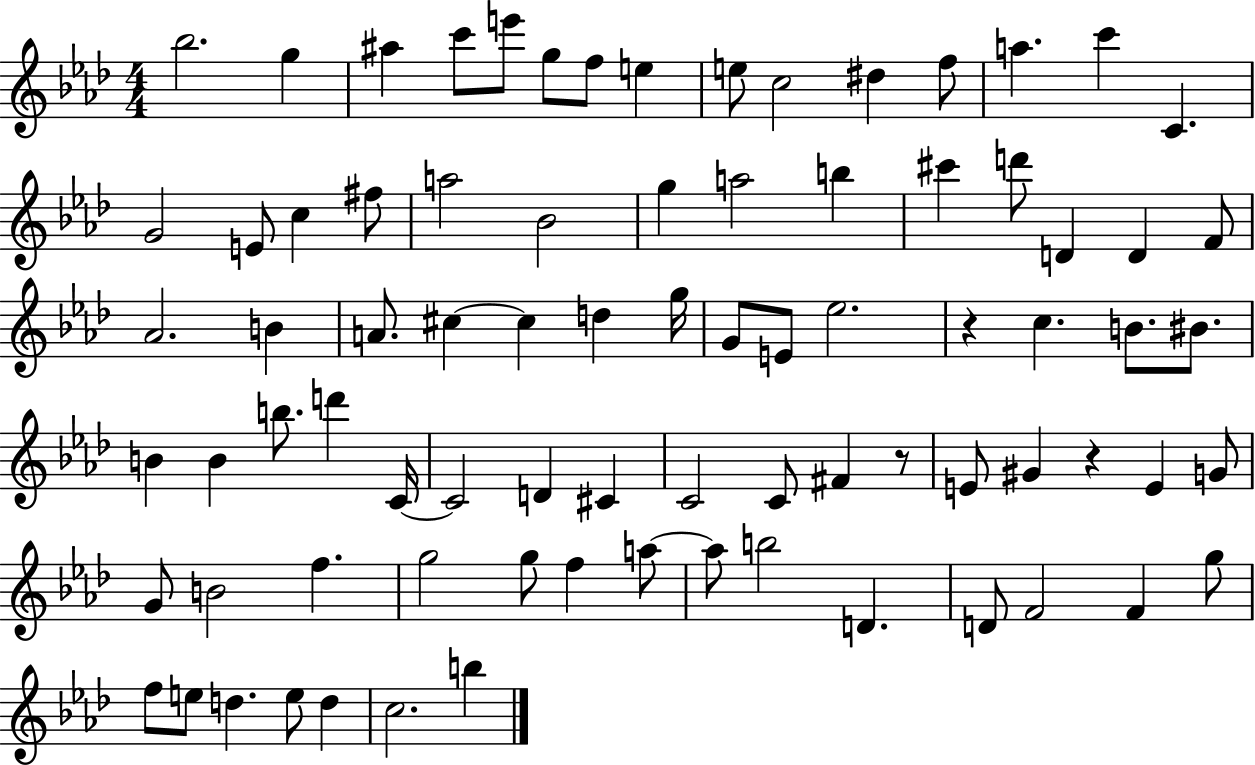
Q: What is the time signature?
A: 4/4